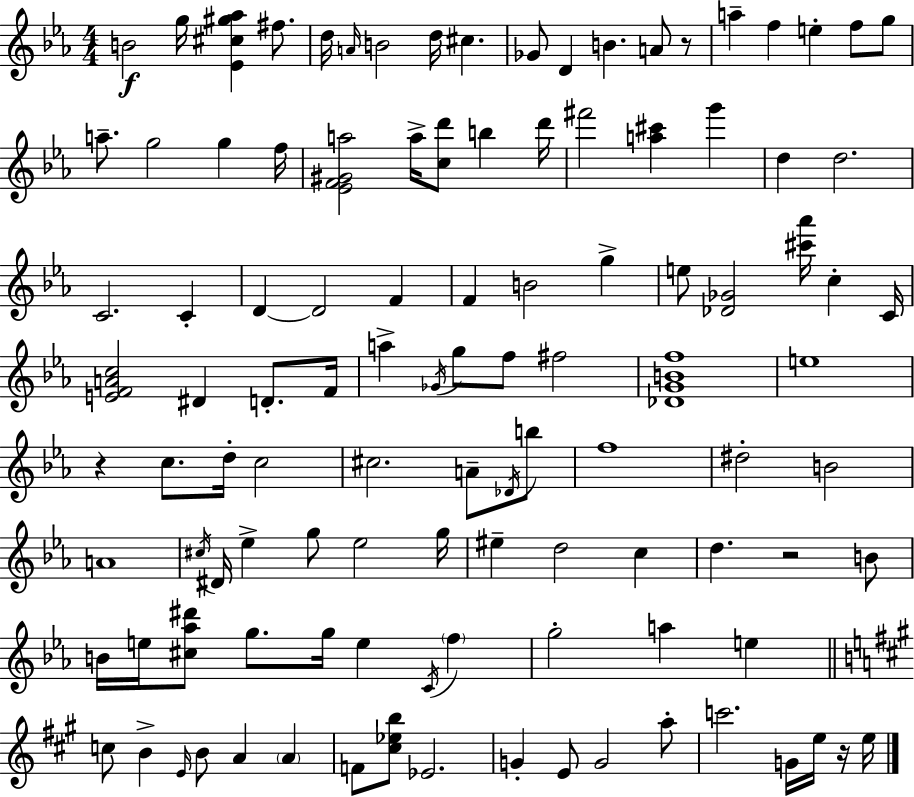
B4/h G5/s [Eb4,C#5,G#5,Ab5]/q F#5/e. D5/s {A4/s} B4/h D5/s C#5/q. Gb4/e D4/q B4/q. A4/e R/e A5/q F5/q E5/q F5/e G5/e A5/e. G5/h G5/q F5/s [Eb4,F4,G#4,A5]/h A5/s [C5,D6]/e B5/q D6/s F#6/h [A5,C#6]/q G6/q D5/q D5/h. C4/h. C4/q D4/q D4/h F4/q F4/q B4/h G5/q E5/e [Db4,Gb4]/h [C#6,Ab6]/s C5/q C4/s [E4,F4,A4,C5]/h D#4/q D4/e. F4/s A5/q {Gb4/s} G5/e F5/e F#5/h [Db4,G4,B4,F5]/w E5/w R/q C5/e. D5/s C5/h C#5/h. A4/e {Db4/s} B5/e F5/w D#5/h B4/h A4/w {C#5/s} D#4/s Eb5/q G5/e Eb5/h G5/s E#5/q D5/h C5/q D5/q. R/h B4/e B4/s E5/s [C#5,Ab5,D#6]/e G5/e. G5/s E5/q {C4/s} F5/q G5/h A5/q E5/q C5/e B4/q {E4/s} B4/e A4/q A4/q F4/e [C#5,Eb5,B5]/e Eb4/h. G4/q E4/e G4/h A5/e C6/h. G4/s E5/s R/s E5/s